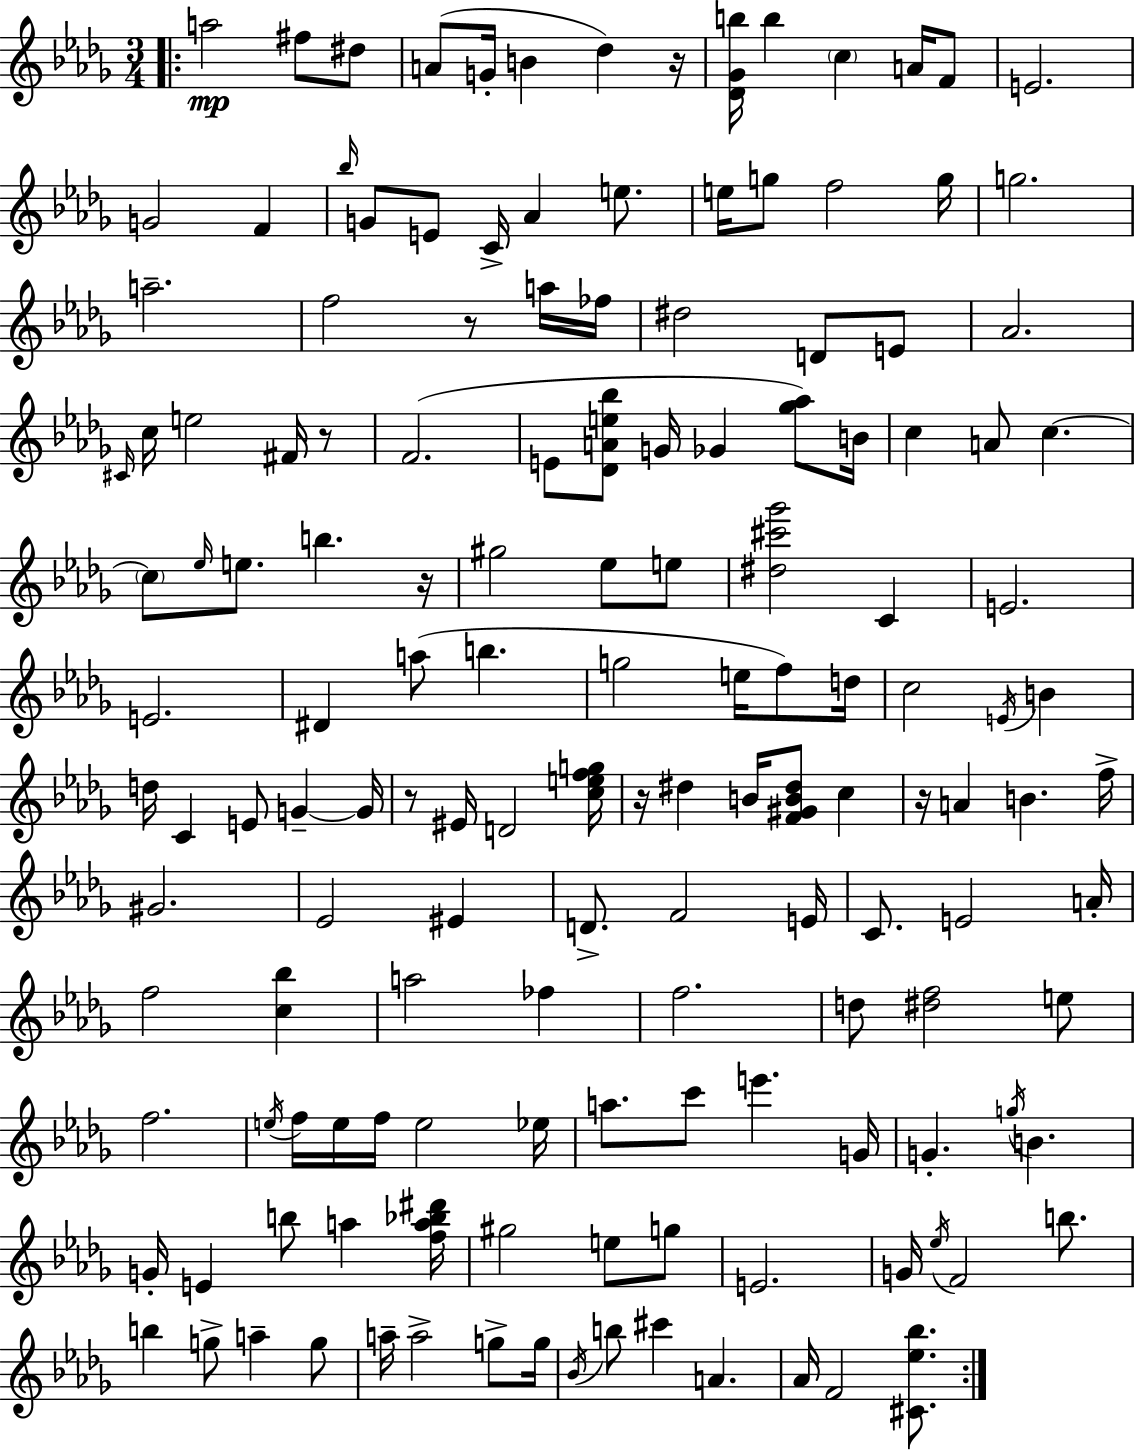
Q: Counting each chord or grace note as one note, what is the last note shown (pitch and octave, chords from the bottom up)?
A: [C#4,Eb5,Bb5]